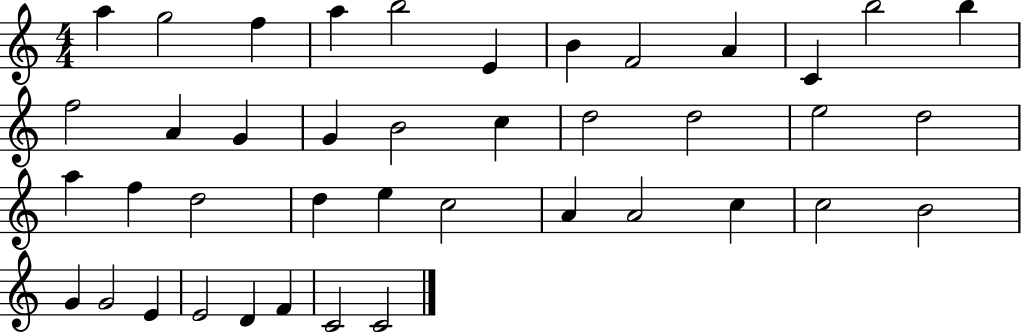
X:1
T:
M:4/4
L:1/8
K:C
a2 g4 f2 | a2 b4 E2 | B2 F4 A2 | C2 b4 b2 |
f4 A2 G2 | G2 B4 c2 | d4 d4 | e4 d4 |
a2 f2 d4 | d2 e2 c4 | A2 A4 c2 | c4 B4 |
G2 G4 E2 | E4 D2 F2 | C4 C4 |]